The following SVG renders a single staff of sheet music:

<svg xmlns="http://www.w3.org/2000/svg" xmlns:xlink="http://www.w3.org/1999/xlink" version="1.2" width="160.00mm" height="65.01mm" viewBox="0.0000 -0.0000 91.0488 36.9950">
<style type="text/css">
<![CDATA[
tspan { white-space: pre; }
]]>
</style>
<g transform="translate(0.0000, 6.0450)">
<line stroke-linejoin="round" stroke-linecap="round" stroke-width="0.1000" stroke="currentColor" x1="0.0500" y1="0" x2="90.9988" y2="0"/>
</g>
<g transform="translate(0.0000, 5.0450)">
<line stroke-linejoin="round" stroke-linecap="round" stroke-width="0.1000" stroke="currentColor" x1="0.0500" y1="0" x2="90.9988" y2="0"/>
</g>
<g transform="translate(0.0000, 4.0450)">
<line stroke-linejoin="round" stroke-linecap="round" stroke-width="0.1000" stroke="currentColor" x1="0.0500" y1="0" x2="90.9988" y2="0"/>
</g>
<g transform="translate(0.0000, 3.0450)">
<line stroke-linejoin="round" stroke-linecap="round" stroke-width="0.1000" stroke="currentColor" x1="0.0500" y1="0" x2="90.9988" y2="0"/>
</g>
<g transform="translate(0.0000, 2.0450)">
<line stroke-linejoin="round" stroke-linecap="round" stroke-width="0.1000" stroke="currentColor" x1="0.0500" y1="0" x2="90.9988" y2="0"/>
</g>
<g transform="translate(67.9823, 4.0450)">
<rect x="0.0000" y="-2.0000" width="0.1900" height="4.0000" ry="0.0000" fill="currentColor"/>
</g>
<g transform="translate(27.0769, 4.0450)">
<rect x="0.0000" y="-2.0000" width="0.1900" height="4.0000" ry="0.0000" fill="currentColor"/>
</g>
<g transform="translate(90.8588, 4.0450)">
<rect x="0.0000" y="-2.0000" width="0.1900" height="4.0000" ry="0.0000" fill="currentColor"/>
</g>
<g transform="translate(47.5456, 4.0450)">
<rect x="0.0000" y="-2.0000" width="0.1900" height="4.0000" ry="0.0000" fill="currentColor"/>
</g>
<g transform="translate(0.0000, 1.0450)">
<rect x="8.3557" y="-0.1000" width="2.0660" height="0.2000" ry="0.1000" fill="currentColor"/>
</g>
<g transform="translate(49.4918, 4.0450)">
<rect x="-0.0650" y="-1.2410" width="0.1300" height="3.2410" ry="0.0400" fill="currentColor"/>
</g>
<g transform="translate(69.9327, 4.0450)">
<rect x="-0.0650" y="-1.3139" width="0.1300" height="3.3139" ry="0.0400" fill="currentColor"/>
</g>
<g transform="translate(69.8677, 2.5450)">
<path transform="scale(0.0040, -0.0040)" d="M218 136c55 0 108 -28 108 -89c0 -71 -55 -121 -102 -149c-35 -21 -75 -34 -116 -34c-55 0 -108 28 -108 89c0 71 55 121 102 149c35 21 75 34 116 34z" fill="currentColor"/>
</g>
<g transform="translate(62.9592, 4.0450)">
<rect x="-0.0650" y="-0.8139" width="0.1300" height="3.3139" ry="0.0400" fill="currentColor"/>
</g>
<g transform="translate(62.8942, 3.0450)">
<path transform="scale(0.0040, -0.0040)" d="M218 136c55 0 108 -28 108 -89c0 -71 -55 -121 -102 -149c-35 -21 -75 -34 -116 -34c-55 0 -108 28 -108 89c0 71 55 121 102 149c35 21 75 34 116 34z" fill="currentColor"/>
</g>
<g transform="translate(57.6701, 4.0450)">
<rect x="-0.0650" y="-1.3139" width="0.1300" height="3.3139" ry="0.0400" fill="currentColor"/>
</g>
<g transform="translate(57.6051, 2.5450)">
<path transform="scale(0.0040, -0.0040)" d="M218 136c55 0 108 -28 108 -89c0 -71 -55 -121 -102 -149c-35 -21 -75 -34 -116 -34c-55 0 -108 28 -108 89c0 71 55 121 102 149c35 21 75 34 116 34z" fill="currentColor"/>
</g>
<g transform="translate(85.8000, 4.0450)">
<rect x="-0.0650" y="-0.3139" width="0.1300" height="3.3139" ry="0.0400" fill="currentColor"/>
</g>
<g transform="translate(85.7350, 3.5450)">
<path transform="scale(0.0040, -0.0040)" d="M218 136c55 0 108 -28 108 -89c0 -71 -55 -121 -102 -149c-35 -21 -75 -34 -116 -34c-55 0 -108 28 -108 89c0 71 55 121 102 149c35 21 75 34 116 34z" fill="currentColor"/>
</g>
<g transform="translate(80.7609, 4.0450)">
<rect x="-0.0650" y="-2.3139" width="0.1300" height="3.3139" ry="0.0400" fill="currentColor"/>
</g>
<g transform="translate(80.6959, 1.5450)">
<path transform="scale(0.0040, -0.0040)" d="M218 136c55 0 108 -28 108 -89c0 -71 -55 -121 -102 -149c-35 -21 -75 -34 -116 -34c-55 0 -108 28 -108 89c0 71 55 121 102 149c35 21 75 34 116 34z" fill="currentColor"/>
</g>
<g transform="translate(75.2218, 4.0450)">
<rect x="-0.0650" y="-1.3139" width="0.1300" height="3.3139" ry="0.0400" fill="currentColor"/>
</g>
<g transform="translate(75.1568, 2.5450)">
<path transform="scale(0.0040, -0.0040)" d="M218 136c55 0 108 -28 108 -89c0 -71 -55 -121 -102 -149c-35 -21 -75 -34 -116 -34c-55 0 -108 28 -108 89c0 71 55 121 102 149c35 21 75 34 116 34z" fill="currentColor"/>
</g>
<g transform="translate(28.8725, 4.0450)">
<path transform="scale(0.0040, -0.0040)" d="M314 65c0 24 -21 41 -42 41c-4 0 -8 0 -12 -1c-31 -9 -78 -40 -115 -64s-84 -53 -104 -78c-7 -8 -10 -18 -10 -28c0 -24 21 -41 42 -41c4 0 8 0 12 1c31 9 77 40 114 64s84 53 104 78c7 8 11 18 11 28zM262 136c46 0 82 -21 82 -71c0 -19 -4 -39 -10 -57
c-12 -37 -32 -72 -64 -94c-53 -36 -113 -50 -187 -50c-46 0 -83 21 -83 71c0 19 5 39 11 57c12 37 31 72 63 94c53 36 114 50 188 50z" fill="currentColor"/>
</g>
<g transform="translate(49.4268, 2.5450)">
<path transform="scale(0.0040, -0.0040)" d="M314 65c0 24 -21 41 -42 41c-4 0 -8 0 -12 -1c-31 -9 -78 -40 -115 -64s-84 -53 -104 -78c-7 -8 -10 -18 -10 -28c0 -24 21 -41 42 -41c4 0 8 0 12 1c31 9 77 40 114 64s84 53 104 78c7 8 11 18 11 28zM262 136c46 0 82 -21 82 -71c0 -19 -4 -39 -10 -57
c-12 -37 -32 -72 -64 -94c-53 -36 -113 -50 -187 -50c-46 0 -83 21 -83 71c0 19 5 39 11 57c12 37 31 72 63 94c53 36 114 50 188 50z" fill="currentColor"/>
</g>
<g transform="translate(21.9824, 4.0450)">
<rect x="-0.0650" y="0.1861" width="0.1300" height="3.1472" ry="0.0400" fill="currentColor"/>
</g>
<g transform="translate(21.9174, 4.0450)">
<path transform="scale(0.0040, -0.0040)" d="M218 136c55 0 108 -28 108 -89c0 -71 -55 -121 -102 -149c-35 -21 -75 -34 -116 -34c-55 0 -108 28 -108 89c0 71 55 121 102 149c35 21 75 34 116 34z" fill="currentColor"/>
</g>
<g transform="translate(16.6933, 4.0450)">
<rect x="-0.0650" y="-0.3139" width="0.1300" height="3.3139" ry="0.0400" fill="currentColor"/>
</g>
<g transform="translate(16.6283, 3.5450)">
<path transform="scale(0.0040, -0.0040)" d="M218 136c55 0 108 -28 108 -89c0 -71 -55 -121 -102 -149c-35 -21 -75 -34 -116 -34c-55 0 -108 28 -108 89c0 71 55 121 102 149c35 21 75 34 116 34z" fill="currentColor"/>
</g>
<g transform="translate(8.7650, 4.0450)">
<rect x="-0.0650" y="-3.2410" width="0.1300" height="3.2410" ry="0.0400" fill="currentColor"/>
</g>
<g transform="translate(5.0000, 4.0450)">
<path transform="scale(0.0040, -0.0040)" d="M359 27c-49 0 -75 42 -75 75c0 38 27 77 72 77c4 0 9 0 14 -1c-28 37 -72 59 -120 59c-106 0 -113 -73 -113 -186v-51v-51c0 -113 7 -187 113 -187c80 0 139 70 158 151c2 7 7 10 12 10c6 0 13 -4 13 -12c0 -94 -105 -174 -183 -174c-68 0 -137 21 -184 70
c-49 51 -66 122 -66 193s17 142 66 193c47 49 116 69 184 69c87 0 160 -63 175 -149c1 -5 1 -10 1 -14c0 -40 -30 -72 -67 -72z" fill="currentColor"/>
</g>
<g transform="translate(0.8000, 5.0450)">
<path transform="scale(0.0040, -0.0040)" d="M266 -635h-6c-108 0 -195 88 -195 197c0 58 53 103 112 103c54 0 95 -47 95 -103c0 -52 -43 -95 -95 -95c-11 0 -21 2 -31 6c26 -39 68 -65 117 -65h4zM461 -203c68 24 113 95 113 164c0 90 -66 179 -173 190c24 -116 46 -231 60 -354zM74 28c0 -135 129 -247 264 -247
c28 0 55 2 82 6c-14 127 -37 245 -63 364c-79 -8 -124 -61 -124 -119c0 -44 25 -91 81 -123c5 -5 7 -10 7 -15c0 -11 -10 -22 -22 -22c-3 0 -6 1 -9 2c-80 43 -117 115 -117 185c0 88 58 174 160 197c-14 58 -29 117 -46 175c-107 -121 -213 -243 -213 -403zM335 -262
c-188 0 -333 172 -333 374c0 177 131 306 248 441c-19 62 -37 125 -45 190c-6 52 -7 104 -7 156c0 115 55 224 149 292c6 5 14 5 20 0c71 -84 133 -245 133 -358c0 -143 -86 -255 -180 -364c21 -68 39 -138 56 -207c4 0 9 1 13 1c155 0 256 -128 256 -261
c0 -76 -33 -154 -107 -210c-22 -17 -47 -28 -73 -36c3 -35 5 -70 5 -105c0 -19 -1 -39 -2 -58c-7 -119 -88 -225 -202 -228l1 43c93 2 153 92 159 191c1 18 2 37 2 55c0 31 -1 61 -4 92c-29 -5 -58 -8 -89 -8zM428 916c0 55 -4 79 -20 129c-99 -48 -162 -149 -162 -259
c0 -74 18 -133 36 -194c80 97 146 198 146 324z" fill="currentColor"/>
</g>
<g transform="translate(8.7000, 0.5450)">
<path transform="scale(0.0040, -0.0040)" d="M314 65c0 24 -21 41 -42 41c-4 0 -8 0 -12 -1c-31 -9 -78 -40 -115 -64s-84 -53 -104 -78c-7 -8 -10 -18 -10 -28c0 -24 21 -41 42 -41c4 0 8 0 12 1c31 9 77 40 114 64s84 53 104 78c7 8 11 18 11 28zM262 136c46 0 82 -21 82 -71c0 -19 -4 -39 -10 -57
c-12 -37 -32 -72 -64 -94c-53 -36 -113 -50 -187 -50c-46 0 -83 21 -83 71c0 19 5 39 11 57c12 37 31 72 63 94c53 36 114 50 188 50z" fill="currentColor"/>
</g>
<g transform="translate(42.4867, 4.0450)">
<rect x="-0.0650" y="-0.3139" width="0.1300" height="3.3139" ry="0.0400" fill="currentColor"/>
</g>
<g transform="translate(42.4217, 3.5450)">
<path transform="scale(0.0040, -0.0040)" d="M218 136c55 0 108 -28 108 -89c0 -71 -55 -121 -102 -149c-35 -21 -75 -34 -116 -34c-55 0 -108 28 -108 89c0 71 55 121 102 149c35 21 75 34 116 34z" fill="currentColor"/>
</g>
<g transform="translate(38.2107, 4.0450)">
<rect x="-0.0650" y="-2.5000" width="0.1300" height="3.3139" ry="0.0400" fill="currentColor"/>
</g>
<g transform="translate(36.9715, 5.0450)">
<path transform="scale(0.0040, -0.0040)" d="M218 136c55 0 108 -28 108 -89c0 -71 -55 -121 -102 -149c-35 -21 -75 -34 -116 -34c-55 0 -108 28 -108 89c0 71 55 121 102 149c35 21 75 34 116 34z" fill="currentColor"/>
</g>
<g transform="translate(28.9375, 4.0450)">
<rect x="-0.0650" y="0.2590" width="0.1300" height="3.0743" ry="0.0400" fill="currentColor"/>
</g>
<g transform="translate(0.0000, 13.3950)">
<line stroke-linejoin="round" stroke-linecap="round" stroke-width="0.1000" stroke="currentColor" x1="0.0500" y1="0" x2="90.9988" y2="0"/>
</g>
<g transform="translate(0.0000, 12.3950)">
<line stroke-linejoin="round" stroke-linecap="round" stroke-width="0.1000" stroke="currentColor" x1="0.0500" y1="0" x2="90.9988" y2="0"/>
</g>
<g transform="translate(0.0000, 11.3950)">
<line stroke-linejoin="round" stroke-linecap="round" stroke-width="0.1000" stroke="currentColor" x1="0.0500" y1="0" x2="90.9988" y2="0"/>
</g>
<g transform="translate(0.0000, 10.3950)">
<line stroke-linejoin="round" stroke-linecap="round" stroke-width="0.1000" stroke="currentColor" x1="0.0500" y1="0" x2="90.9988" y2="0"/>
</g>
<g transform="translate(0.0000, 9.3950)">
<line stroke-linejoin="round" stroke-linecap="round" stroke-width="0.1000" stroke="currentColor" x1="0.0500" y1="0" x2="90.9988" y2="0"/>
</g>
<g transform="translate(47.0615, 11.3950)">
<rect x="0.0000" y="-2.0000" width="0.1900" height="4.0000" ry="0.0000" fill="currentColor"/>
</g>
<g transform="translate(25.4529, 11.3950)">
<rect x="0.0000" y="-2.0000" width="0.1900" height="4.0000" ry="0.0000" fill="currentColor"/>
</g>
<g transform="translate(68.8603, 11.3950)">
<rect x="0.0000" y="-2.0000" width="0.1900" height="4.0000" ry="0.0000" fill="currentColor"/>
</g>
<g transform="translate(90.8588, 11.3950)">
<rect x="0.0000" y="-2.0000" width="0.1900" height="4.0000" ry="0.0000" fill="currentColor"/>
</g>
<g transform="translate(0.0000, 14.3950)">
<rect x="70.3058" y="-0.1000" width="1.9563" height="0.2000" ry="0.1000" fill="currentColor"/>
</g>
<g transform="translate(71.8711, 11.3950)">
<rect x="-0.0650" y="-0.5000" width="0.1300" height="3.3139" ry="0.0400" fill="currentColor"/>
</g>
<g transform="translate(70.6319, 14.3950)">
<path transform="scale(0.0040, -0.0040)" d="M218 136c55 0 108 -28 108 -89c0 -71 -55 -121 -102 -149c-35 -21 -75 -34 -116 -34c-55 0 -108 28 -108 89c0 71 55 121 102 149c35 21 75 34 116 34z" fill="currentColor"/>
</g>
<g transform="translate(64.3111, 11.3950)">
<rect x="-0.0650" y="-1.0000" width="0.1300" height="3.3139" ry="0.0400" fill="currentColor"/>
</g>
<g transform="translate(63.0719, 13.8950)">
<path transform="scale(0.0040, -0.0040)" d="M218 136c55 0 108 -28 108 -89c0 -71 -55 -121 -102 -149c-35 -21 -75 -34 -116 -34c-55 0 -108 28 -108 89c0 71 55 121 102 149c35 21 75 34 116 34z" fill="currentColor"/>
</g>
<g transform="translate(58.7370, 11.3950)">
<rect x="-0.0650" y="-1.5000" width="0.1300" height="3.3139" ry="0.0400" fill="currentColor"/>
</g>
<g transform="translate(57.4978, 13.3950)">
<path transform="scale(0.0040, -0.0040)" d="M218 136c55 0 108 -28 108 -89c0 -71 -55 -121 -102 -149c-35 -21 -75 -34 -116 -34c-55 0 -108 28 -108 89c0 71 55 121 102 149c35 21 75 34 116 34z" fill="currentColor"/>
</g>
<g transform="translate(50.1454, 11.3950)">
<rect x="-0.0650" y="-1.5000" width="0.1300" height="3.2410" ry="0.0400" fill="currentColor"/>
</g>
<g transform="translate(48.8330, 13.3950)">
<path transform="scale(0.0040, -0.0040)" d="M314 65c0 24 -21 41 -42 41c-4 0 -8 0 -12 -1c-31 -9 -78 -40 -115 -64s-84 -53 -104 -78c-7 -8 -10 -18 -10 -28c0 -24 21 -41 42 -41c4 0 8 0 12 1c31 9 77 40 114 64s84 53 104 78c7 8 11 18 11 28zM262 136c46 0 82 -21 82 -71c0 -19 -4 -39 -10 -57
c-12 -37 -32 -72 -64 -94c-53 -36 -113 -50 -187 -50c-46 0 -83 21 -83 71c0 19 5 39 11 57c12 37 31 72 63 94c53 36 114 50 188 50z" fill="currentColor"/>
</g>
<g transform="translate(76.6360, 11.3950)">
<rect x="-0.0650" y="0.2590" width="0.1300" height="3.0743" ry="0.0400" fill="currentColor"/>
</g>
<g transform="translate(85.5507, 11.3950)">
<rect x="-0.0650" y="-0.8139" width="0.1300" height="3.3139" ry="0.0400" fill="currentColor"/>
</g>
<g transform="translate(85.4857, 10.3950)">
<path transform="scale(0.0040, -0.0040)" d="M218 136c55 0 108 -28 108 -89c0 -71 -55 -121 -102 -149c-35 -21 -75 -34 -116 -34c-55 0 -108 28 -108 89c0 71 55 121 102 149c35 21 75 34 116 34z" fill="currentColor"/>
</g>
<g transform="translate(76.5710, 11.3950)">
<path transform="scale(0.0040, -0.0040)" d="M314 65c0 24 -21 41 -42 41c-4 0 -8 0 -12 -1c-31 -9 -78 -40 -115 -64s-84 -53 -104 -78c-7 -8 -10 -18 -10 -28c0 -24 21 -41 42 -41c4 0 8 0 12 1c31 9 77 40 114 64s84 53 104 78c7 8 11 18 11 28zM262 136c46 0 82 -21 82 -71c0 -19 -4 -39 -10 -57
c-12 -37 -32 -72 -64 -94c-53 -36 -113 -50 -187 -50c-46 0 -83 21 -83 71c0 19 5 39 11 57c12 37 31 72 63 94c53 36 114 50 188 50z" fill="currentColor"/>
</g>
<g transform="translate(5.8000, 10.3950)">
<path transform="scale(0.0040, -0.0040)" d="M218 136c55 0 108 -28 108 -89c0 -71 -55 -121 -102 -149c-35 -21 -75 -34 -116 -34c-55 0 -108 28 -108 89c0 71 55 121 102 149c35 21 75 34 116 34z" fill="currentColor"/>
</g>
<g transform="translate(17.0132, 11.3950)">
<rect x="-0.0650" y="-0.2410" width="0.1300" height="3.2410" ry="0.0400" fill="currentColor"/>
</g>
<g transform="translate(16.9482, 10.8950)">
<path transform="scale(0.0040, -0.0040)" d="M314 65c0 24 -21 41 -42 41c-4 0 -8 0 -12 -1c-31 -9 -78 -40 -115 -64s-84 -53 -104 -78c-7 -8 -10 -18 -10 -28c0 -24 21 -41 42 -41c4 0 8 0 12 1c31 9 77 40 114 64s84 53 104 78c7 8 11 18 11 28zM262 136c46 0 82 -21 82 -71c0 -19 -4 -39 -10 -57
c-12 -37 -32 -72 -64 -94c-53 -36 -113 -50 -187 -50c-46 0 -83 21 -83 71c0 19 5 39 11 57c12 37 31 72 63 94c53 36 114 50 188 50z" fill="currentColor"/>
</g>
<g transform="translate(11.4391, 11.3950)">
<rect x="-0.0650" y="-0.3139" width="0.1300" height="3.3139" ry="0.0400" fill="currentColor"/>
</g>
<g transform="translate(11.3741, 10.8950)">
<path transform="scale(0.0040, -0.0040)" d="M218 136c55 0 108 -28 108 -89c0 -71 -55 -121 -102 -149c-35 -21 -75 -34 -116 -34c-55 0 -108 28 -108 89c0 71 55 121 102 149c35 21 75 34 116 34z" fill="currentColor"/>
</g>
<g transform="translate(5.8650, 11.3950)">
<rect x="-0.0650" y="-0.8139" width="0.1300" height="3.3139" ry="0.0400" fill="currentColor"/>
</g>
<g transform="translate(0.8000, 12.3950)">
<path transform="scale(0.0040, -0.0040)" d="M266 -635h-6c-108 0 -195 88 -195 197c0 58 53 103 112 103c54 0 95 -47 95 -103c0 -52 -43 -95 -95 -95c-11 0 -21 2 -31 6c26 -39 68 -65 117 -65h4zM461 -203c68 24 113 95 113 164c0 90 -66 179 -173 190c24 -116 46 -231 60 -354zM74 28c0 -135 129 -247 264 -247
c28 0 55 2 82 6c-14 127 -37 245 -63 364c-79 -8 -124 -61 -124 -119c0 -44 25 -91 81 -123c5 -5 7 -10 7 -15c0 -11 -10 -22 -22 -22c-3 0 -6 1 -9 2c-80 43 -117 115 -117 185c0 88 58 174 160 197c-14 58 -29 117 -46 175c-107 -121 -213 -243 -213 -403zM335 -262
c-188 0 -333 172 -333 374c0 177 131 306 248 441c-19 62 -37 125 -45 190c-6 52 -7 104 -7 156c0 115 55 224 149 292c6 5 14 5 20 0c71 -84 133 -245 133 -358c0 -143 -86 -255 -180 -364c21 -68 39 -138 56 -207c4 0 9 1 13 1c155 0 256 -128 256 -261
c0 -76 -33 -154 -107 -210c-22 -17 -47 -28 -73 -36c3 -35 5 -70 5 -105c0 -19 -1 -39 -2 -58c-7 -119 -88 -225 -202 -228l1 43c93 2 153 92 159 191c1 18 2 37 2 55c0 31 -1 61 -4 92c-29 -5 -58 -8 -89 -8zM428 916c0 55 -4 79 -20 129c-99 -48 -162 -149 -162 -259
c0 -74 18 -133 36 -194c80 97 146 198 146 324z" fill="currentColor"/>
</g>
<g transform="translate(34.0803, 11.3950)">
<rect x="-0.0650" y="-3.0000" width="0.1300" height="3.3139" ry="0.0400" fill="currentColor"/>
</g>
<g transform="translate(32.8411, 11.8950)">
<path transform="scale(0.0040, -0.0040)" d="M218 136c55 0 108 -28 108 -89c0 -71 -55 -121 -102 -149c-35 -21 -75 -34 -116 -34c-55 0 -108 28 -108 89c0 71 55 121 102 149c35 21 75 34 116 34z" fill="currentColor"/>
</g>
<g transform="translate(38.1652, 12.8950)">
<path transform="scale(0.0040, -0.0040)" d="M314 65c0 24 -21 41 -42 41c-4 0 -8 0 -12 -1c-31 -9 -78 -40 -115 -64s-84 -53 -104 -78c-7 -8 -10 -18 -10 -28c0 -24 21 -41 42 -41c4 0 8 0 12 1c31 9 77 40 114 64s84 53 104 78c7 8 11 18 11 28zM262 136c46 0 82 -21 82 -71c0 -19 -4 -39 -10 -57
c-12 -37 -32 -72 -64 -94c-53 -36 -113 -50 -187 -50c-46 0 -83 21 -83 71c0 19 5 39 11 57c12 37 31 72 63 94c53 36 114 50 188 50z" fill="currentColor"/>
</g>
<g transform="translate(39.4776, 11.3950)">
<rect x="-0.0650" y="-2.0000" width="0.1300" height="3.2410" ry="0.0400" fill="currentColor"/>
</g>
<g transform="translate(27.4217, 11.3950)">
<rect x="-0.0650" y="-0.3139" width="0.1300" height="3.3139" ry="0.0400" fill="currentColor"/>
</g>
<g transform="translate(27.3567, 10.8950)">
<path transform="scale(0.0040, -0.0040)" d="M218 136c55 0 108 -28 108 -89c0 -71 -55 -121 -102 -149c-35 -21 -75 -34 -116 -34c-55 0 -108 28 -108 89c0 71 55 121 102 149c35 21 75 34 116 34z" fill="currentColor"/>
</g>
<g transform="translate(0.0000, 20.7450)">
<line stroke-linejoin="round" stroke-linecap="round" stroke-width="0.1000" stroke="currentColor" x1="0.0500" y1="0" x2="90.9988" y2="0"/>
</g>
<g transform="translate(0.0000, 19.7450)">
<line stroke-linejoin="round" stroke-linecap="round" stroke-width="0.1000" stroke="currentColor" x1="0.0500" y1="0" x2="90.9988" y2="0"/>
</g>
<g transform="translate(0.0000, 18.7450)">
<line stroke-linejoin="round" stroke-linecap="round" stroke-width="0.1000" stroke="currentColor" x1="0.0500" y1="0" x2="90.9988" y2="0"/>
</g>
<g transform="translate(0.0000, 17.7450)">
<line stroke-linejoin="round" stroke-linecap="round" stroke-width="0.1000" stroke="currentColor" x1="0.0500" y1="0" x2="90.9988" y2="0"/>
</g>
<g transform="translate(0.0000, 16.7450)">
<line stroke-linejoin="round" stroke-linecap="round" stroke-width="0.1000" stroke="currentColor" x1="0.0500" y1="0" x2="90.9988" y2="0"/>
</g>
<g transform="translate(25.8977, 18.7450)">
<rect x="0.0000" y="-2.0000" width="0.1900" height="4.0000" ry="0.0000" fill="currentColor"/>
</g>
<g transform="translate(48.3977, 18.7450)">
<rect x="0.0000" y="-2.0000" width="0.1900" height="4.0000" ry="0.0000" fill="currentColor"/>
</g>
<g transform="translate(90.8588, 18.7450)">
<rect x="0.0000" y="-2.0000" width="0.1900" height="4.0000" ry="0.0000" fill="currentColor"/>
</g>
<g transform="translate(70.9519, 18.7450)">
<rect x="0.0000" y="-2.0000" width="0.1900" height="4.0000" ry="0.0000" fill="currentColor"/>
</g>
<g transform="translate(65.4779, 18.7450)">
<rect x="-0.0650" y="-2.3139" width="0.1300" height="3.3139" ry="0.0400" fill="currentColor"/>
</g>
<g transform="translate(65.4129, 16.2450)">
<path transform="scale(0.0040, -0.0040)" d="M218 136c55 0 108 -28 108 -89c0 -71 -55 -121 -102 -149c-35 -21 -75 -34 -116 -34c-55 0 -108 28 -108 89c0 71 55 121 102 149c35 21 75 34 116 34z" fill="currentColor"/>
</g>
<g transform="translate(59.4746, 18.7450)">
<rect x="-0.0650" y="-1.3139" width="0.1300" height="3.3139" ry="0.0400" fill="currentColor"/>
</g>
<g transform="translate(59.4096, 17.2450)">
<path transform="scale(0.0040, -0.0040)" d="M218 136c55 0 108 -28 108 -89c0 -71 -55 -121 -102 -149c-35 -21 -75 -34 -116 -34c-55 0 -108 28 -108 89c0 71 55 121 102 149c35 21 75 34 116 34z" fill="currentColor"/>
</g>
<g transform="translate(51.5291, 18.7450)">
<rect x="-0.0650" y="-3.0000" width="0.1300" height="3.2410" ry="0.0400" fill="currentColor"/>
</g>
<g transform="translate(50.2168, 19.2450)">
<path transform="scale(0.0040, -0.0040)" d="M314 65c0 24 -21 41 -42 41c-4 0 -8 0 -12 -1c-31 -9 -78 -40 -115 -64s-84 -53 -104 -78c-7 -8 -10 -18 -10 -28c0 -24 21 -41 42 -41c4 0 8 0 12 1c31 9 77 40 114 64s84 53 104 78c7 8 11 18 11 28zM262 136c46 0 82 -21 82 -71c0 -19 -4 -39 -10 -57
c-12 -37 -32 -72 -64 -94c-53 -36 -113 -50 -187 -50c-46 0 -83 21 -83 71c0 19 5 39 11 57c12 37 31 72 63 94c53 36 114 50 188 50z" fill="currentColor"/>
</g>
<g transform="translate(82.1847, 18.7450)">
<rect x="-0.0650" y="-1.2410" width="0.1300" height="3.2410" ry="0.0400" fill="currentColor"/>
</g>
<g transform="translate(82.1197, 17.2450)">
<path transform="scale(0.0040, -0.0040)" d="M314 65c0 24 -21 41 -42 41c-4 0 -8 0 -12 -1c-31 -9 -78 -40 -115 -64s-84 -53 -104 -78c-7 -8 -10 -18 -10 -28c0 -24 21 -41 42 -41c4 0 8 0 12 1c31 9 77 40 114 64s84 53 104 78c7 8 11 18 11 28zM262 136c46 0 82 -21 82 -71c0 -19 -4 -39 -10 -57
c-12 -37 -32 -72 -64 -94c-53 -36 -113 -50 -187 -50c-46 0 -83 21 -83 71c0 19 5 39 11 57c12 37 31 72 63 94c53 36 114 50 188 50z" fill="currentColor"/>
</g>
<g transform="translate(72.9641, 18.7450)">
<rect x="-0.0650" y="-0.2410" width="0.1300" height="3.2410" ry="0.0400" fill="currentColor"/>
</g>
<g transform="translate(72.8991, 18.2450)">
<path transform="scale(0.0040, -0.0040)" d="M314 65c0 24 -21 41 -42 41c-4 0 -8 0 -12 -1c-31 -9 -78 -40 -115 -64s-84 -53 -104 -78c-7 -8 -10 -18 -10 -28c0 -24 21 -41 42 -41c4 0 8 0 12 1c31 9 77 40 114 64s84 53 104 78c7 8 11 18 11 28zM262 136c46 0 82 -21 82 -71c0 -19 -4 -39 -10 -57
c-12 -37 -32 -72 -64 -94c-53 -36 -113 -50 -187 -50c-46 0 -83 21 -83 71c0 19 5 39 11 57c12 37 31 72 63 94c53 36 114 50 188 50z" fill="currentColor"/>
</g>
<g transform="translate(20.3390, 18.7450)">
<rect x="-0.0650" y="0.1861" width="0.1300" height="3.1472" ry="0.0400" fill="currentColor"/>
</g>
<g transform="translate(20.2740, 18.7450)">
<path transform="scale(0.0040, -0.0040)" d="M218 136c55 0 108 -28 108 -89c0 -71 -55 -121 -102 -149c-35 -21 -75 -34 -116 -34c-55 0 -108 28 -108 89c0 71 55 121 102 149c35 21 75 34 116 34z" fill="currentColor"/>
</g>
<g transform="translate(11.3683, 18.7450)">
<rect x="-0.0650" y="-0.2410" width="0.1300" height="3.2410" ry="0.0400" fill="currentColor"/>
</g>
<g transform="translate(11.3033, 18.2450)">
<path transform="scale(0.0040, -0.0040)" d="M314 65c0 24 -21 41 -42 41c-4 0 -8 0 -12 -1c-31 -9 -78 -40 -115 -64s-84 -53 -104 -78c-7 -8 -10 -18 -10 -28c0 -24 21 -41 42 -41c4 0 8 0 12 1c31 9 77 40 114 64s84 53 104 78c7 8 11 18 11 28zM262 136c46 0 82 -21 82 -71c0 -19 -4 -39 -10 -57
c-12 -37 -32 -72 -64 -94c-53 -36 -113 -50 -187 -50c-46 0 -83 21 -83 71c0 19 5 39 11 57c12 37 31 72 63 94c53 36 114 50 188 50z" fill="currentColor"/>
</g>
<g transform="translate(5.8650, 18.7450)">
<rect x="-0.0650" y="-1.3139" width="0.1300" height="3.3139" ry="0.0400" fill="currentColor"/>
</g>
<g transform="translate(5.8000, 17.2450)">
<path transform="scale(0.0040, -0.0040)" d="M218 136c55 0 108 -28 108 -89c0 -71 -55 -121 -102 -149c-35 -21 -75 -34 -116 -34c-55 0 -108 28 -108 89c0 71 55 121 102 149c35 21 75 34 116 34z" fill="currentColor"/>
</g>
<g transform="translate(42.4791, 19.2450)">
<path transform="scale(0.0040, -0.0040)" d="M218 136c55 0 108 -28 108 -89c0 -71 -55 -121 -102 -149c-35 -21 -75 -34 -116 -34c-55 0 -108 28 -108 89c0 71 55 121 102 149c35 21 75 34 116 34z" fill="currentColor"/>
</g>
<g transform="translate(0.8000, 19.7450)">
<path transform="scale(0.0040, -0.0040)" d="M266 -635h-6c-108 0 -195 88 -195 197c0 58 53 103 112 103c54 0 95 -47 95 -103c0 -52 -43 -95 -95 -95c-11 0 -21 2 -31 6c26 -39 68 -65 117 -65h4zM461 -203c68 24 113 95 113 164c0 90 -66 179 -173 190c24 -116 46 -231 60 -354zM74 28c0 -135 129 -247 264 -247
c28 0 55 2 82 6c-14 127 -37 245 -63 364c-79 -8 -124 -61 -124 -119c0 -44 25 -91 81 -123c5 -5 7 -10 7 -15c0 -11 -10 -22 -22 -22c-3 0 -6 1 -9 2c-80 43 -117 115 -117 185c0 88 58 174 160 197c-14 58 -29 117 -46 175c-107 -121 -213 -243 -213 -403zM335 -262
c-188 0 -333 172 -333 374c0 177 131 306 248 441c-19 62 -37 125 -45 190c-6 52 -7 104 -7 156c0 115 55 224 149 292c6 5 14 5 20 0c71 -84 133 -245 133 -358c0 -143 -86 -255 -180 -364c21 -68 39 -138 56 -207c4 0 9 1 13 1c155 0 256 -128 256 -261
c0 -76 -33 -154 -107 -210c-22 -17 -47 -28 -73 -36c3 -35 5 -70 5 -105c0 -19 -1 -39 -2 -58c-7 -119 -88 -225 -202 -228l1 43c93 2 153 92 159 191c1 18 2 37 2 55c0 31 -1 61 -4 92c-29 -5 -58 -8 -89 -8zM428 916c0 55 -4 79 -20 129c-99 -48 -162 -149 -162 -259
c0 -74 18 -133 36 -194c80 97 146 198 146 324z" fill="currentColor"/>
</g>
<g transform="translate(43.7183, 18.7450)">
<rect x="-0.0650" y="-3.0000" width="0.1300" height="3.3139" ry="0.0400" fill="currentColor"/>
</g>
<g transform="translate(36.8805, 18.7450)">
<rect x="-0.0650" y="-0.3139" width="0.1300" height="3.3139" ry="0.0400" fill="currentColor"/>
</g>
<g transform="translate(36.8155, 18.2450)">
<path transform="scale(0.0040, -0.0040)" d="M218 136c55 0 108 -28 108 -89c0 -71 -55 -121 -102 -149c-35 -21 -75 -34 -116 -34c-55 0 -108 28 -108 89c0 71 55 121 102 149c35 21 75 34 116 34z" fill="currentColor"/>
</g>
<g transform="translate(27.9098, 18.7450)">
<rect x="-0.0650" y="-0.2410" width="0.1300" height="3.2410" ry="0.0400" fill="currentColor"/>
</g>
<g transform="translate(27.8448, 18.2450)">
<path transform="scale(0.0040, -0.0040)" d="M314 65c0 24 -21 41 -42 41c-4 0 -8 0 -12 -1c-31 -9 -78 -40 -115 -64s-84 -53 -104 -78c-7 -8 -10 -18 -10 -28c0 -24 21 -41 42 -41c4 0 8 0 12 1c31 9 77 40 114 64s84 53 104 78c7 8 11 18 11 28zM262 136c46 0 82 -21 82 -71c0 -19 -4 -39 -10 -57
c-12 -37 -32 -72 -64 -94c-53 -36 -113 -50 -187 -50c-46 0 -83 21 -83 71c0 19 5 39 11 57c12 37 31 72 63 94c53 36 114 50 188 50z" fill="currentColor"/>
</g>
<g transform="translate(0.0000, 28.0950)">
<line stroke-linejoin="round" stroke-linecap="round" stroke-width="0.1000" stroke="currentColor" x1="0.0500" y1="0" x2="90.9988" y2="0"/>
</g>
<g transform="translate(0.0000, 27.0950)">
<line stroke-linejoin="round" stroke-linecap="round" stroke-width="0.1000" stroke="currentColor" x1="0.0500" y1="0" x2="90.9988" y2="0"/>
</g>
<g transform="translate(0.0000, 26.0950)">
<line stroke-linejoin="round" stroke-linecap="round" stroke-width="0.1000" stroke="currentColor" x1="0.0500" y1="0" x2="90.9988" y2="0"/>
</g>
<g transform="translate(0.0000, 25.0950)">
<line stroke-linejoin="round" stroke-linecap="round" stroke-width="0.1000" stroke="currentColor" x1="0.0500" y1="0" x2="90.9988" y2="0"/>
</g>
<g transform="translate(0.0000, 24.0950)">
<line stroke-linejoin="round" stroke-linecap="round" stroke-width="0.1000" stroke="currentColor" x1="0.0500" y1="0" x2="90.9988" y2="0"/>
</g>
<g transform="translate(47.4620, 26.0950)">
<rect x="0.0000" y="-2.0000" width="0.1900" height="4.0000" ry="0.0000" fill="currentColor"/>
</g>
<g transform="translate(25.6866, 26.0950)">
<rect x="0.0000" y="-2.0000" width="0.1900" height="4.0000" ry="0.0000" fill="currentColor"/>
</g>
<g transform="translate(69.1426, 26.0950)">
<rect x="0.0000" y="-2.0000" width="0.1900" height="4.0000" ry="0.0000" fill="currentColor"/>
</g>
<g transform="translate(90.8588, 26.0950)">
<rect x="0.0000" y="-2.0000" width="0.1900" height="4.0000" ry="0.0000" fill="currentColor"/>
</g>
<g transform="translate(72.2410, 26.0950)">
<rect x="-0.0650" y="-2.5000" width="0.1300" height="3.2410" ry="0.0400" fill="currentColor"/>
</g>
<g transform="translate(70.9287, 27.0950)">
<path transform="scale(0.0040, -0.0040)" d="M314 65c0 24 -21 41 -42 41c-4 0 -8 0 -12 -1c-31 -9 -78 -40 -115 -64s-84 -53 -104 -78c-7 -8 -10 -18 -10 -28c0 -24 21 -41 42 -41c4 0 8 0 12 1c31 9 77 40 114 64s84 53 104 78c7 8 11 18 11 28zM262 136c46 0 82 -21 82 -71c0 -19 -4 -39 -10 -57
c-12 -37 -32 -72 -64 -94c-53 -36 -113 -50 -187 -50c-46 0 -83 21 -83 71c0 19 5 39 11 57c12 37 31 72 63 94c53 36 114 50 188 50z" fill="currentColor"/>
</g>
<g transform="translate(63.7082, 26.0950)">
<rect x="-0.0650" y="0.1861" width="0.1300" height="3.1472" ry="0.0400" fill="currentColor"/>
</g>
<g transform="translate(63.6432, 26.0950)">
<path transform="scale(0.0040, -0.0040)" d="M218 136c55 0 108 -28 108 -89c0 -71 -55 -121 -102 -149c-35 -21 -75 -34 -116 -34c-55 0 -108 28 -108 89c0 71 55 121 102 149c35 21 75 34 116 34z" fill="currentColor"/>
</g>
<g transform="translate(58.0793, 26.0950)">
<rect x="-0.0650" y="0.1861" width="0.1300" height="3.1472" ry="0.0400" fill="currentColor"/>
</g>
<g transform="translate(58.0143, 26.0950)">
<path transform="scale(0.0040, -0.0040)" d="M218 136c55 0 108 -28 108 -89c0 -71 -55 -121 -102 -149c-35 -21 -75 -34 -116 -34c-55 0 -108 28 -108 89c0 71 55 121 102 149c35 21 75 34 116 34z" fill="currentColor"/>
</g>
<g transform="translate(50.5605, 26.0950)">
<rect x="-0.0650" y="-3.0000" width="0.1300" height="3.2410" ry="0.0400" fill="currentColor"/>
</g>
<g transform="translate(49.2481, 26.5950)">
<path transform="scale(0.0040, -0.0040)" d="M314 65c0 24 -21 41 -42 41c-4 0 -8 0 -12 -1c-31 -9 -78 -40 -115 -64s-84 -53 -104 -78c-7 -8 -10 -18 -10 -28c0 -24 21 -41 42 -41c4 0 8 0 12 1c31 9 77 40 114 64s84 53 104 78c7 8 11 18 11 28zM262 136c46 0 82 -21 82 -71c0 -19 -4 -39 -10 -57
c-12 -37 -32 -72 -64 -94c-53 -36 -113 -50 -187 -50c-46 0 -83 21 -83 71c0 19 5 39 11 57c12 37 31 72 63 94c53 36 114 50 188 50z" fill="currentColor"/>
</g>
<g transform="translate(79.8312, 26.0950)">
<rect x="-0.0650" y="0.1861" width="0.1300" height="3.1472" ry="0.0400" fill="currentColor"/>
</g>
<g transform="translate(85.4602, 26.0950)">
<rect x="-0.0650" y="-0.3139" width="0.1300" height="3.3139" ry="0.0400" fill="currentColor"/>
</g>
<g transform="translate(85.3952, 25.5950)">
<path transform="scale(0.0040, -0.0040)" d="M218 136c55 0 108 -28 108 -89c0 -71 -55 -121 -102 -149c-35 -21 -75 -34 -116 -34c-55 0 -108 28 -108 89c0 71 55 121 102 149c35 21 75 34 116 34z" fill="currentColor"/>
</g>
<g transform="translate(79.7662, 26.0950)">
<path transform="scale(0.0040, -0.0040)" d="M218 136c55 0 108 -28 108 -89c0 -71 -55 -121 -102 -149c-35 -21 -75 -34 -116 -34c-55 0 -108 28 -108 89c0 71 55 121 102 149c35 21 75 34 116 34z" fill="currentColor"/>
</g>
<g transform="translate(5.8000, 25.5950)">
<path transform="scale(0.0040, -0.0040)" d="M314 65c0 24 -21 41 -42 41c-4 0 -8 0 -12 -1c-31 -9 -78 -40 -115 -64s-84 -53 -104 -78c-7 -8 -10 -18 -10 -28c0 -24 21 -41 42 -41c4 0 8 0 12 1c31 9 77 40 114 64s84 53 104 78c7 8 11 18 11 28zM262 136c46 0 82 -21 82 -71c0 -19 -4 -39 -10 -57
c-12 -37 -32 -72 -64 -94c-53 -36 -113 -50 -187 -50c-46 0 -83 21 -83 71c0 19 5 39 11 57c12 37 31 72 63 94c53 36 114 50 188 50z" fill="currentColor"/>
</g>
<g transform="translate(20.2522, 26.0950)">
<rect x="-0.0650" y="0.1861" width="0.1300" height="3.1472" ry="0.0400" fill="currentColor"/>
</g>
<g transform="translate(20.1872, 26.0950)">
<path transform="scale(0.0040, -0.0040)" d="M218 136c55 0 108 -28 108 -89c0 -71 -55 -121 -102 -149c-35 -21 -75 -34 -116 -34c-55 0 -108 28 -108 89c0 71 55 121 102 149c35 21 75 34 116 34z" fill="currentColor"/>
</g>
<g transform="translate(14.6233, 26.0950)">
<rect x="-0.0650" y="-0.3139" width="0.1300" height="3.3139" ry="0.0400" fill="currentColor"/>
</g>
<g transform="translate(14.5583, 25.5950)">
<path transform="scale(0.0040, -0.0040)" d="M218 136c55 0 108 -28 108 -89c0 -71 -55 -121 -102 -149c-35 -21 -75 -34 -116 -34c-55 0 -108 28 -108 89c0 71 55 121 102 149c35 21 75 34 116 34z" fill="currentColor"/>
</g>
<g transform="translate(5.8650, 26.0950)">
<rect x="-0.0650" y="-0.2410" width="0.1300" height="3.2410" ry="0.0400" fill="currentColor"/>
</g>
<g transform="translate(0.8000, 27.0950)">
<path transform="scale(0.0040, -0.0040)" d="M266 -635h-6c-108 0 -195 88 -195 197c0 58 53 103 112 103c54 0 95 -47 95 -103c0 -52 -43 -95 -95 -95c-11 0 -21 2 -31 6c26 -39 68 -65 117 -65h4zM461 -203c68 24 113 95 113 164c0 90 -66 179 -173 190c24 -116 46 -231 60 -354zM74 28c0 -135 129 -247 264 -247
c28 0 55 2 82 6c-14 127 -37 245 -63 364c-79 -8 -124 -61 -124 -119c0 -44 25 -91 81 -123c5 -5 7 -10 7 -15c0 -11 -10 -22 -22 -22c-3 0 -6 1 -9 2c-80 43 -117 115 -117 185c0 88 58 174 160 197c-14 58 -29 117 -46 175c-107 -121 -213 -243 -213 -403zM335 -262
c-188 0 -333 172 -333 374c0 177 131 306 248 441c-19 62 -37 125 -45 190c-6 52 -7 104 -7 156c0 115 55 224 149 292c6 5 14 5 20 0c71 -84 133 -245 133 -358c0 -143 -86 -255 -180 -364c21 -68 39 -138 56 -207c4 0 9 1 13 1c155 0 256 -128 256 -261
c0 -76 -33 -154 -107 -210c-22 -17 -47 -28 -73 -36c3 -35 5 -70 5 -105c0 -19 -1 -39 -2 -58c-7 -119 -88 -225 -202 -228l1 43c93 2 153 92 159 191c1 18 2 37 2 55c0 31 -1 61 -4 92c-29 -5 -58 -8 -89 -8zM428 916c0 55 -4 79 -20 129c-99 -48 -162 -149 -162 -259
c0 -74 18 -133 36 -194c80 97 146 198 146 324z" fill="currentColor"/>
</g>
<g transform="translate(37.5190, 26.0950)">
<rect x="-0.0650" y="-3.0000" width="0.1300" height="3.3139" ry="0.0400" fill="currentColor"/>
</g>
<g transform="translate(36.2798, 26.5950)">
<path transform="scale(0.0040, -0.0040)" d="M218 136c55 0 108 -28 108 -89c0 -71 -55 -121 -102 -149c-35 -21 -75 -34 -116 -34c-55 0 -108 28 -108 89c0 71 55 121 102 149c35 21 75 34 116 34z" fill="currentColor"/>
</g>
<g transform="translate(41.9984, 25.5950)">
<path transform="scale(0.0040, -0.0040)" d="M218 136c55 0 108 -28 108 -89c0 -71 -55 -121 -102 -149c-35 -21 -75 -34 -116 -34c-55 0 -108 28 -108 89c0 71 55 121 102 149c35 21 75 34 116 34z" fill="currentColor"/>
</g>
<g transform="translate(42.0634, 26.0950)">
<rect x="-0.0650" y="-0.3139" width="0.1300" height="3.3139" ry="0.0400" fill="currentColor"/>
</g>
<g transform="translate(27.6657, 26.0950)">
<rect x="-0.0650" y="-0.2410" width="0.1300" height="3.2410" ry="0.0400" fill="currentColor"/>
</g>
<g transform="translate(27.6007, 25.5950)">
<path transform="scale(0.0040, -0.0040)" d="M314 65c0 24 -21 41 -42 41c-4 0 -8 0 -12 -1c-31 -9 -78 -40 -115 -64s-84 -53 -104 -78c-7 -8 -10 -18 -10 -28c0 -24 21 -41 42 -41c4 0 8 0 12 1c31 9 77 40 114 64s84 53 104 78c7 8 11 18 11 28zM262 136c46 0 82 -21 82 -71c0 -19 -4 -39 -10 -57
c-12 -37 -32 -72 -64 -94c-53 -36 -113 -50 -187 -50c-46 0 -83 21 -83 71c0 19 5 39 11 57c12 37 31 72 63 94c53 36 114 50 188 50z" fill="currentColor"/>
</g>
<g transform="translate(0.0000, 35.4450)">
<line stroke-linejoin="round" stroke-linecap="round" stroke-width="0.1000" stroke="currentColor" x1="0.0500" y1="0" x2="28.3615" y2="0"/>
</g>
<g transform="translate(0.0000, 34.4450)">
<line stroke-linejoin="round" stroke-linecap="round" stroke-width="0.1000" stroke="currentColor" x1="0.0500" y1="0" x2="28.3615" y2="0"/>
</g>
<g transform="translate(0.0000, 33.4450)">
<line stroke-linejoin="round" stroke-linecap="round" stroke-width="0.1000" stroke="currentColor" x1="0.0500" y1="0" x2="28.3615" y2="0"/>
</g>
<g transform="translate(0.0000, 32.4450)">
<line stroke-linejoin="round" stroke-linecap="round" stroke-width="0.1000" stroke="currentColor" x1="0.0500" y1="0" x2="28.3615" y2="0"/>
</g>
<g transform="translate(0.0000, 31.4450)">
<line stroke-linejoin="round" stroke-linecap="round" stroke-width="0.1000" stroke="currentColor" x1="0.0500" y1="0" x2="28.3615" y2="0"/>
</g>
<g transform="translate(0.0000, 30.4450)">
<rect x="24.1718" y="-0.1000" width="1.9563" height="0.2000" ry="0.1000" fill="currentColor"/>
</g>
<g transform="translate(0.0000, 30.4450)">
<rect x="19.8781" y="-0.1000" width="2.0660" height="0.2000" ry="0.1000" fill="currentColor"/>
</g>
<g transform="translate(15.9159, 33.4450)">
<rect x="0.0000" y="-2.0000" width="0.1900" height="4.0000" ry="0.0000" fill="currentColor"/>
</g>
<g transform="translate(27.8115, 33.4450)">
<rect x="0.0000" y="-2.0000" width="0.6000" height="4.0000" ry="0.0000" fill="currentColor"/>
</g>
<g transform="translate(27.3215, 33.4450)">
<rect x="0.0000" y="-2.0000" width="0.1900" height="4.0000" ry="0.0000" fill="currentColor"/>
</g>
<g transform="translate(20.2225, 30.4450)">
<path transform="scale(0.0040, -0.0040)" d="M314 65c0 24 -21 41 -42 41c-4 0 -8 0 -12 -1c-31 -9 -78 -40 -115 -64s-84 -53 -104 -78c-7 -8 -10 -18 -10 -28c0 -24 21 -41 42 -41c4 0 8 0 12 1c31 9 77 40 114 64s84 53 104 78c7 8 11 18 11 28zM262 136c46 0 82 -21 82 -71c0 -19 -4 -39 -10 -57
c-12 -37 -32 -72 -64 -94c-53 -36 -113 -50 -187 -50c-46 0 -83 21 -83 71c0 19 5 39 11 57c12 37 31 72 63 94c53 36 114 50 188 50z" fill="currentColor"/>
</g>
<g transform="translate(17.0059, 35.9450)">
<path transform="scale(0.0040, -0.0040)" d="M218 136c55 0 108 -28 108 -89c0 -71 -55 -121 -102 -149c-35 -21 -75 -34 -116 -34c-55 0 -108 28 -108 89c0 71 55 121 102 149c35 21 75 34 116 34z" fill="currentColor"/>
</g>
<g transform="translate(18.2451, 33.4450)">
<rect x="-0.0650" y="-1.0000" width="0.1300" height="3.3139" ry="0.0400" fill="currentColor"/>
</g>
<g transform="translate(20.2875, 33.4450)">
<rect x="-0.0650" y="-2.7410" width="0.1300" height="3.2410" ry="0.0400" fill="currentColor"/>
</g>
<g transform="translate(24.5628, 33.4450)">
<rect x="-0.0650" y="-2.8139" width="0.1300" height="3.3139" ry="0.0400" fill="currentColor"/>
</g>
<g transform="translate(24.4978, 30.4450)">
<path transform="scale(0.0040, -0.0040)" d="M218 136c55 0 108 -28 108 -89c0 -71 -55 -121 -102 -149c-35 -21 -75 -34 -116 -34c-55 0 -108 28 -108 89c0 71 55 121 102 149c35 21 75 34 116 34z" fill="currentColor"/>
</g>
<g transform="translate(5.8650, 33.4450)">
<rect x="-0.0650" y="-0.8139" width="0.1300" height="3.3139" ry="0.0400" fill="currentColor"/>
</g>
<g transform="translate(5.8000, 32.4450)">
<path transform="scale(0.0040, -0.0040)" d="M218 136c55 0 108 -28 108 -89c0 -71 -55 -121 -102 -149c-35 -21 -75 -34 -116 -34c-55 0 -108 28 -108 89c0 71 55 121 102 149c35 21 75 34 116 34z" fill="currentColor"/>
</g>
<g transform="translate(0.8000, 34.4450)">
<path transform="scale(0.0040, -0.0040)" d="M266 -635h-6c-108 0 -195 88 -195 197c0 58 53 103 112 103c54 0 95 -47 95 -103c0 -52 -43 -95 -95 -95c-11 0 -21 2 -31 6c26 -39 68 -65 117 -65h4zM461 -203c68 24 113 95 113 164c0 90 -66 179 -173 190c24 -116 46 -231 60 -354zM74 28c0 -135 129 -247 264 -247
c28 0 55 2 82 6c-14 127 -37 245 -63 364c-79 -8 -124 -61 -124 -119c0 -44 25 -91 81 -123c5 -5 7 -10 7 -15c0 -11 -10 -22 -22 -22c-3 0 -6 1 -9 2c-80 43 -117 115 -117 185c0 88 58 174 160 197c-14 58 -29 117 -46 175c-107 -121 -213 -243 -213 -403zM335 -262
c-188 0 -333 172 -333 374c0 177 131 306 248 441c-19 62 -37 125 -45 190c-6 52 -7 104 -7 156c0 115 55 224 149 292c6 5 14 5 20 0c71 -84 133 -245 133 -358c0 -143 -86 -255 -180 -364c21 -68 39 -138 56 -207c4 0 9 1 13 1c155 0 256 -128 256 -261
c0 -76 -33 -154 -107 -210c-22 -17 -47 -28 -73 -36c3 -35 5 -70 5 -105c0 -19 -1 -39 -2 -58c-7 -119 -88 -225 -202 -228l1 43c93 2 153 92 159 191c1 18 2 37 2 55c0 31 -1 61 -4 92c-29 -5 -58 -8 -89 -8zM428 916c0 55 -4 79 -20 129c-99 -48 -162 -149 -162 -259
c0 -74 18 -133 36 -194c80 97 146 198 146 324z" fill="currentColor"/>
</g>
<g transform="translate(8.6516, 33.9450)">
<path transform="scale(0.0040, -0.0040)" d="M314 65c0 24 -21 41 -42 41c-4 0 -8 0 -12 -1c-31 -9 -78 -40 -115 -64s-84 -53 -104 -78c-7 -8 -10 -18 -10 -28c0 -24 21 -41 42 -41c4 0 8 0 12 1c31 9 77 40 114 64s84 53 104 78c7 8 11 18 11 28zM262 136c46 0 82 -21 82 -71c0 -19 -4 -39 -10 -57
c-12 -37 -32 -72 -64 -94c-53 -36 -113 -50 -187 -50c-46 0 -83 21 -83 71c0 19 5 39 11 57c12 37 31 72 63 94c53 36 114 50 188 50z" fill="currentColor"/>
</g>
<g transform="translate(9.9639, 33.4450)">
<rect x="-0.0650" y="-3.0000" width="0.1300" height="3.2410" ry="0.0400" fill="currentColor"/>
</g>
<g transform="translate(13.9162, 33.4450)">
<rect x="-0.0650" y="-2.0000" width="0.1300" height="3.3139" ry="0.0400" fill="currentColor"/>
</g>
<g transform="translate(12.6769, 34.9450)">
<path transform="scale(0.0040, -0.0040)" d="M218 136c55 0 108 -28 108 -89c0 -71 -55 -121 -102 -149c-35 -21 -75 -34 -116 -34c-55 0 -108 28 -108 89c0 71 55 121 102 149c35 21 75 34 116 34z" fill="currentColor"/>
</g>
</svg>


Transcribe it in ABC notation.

X:1
T:
M:C
L:1/8
K:C
b4 c2 B2 | B4 G2 c2 | e4 e2 d2 | e2 e2 g2 c2 |
d2 c2 c4 | c2 A2 F4 | E4 E2 D2 | C2 B4 d2 |
e2 c4 B2 | c4 c2 A2 | A4 e2 g2 | c4 e4 |
c4 c2 B2 | c4 A2 c2 | A4 B2 B2 | G4 B2 c2 |
d2 A4 F2 | D2 a4 a2 |]